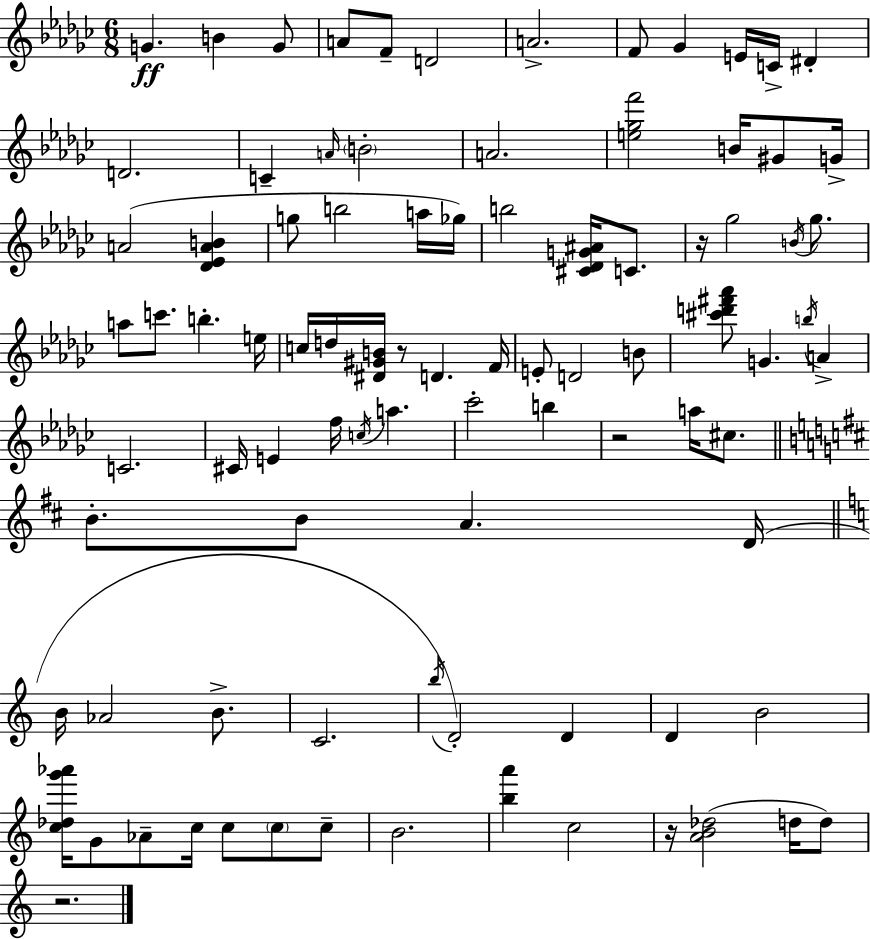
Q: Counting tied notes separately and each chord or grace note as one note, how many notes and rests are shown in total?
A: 90